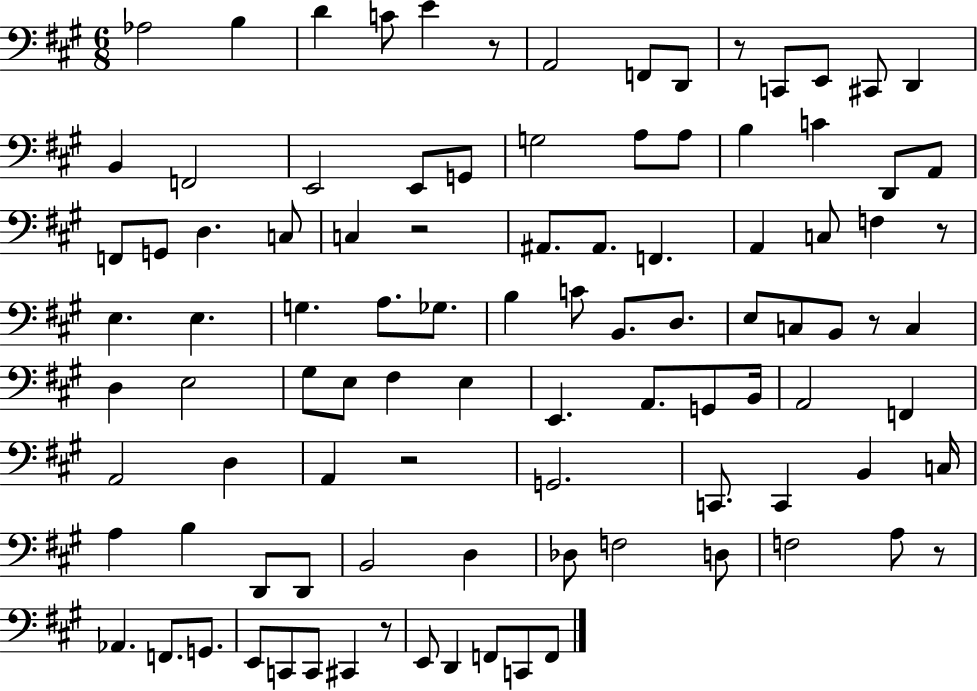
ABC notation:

X:1
T:
M:6/8
L:1/8
K:A clef=bass
_A,4 B,2 | D2 =C E2 z | A,,4 =F,, D,, | z =C,, E,, ^C,, D,,2 |
B,,2 =F,,4 | E,,4 E,, =G,, | =G,4 A, A, | B,2 =C2 D,, A,, |
=F,, =G,, D,3 =C, | =C,2 z4 | ^A,,3/2 ^A,,3/2 =F,,3 | A,,2 =C, =F,2 z |
E,3 E,3 | =G,3 A,3/2 _G,3/2 | B,2 =C B,,3/2 D,3/2 | E, =C, B,, z =C,2 |
D,2 E,4 | G, E, F,2 E,2 | E,,3 A,,3/2 =G,, B,,/2 | A,,4 =F,,2 |
A,,4 D,2 | A,,2 z4 | =G,,6 | =C,,3/2 =C,,2 B,,2 =C,/2 |
A,2 B,2 D,, D,, | B,,4 D,2 | _D, =F,4 =D, | =F,4 A, z |
_A,,3 =F,,3/2 =G,,3/2 | E,, =C,, =C,, ^C,,2 z | E,, D,,2 =F,, =C,, =F,, |]